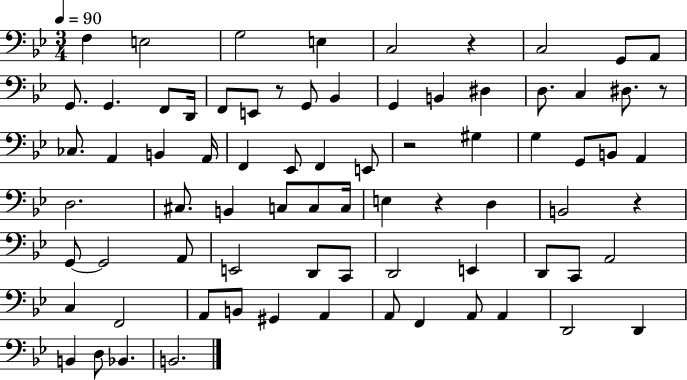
{
  \clef bass
  \numericTimeSignature
  \time 3/4
  \key bes \major
  \tempo 4 = 90
  f4 e2 | g2 e4 | c2 r4 | c2 g,8 a,8 | \break g,8. g,4. f,8 d,16 | f,8 e,8 r8 g,8 bes,4 | g,4 b,4 dis4 | d8. c4 dis8. r8 | \break ces8. a,4 b,4 a,16 | f,4 ees,8 f,4 e,8 | r2 gis4 | g4 g,8 b,8 a,4 | \break d2. | cis8. b,4 c8 c8 c16 | e4 r4 d4 | b,2 r4 | \break g,8~ g,2 a,8 | e,2 d,8 c,8 | d,2 e,4 | d,8 c,8 a,2 | \break c4 f,2 | a,8 b,8 gis,4 a,4 | a,8 f,4 a,8 a,4 | d,2 d,4 | \break b,4 d8 bes,4. | b,2. | \bar "|."
}